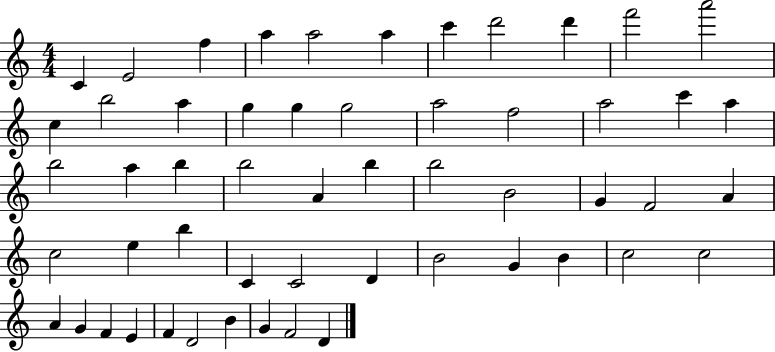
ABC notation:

X:1
T:
M:4/4
L:1/8
K:C
C2 E4 f2 | a2 a4 a2 | c'2 d'4 d'2 | f'4 a'4 |
c2 b4 a2 | g2 g2 g4 | a4 f4 | a4 c'2 a2 |
b4 a2 b2 | b4 A2 b2 | b4 B4 | G2 F4 A2 |
c4 e2 b2 | C2 C4 D2 | B4 G2 B2 | c4 c4 |
A2 G2 F2 E2 | F2 D4 B2 | G2 F4 D2 |]